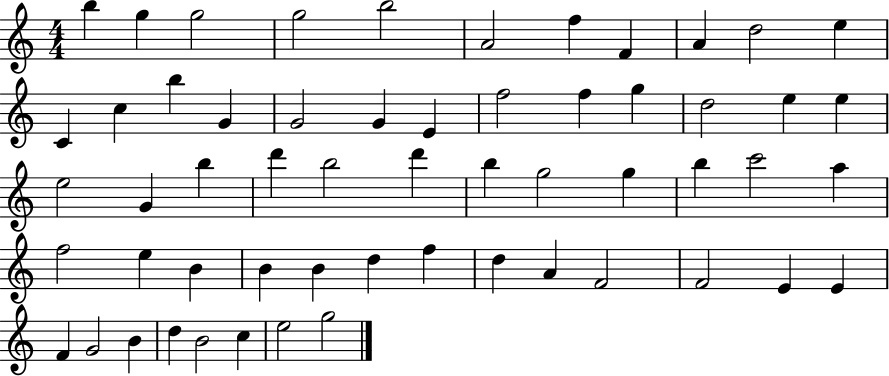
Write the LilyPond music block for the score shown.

{
  \clef treble
  \numericTimeSignature
  \time 4/4
  \key c \major
  b''4 g''4 g''2 | g''2 b''2 | a'2 f''4 f'4 | a'4 d''2 e''4 | \break c'4 c''4 b''4 g'4 | g'2 g'4 e'4 | f''2 f''4 g''4 | d''2 e''4 e''4 | \break e''2 g'4 b''4 | d'''4 b''2 d'''4 | b''4 g''2 g''4 | b''4 c'''2 a''4 | \break f''2 e''4 b'4 | b'4 b'4 d''4 f''4 | d''4 a'4 f'2 | f'2 e'4 e'4 | \break f'4 g'2 b'4 | d''4 b'2 c''4 | e''2 g''2 | \bar "|."
}